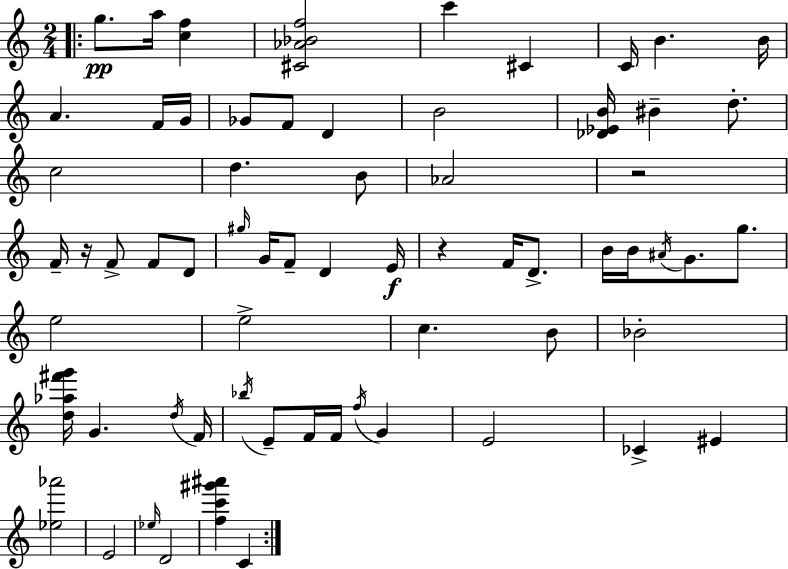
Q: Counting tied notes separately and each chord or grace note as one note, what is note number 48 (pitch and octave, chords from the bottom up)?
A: F4